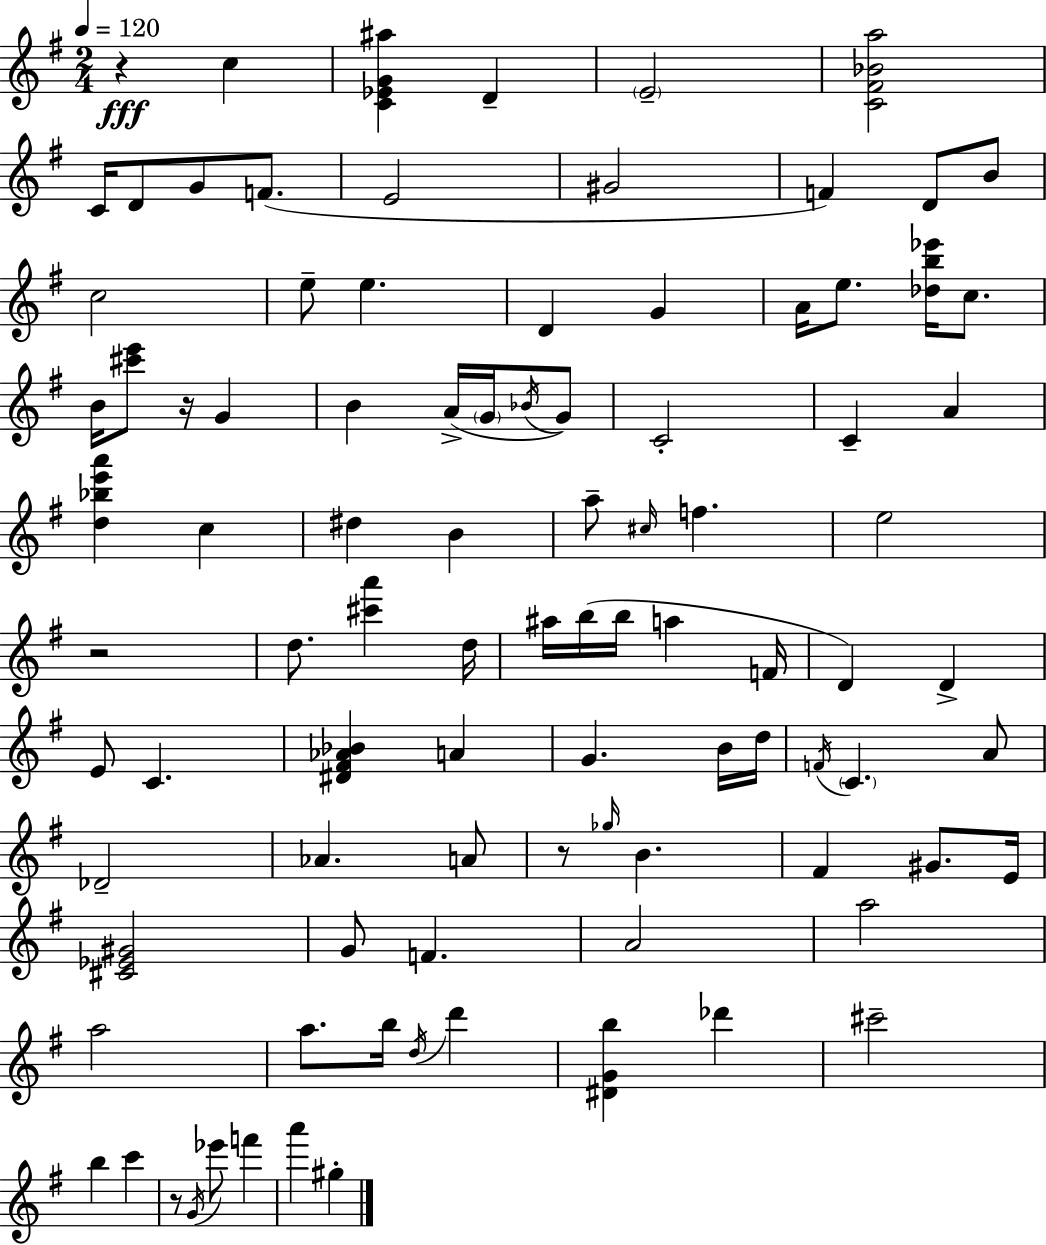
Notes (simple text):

R/q C5/q [C4,Eb4,G4,A#5]/q D4/q E4/h [C4,F#4,Bb4,A5]/h C4/s D4/e G4/e F4/e. E4/h G#4/h F4/q D4/e B4/e C5/h E5/e E5/q. D4/q G4/q A4/s E5/e. [Db5,B5,Eb6]/s C5/e. B4/s [C#6,E6]/e R/s G4/q B4/q A4/s G4/s {Bb4/s} G4/e C4/h C4/q A4/q [D5,Bb5,E6,A6]/q C5/q D#5/q B4/q A5/e {C#5/s} F5/q. E5/h R/h D5/e. [C#6,A6]/q D5/s A#5/s B5/s B5/s A5/q F4/s D4/q D4/q E4/e C4/q. [D#4,F#4,Ab4,Bb4]/q A4/q G4/q. B4/s D5/s {F4/s} C4/q. A4/e Db4/h Ab4/q. A4/e R/e {Gb5/s} B4/q. F#4/q G#4/e. E4/s [C#4,Eb4,G#4]/h G4/e F4/q. A4/h A5/h A5/h A5/e. B5/s {D5/s} D6/q [D#4,G4,B5]/q Db6/q C#6/h B5/q C6/q R/e {G4/s} Eb6/e F6/q A6/q G#5/q